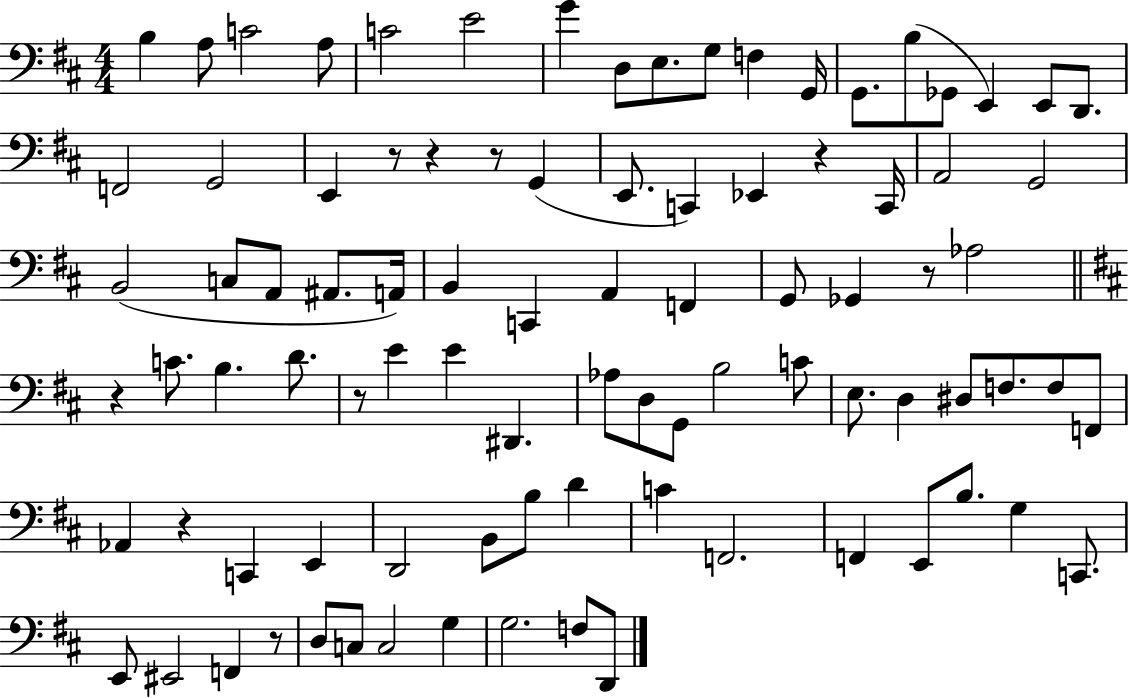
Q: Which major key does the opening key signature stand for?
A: D major